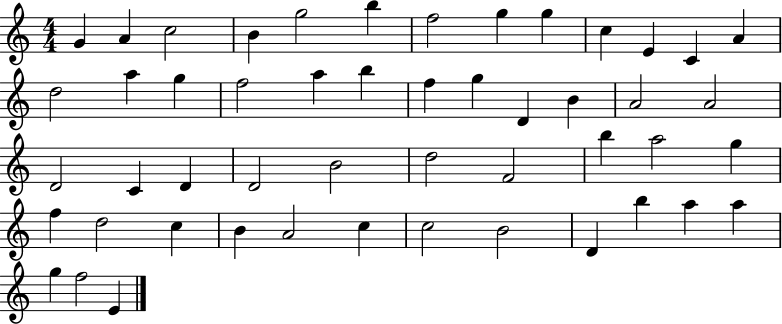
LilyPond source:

{
  \clef treble
  \numericTimeSignature
  \time 4/4
  \key c \major
  g'4 a'4 c''2 | b'4 g''2 b''4 | f''2 g''4 g''4 | c''4 e'4 c'4 a'4 | \break d''2 a''4 g''4 | f''2 a''4 b''4 | f''4 g''4 d'4 b'4 | a'2 a'2 | \break d'2 c'4 d'4 | d'2 b'2 | d''2 f'2 | b''4 a''2 g''4 | \break f''4 d''2 c''4 | b'4 a'2 c''4 | c''2 b'2 | d'4 b''4 a''4 a''4 | \break g''4 f''2 e'4 | \bar "|."
}